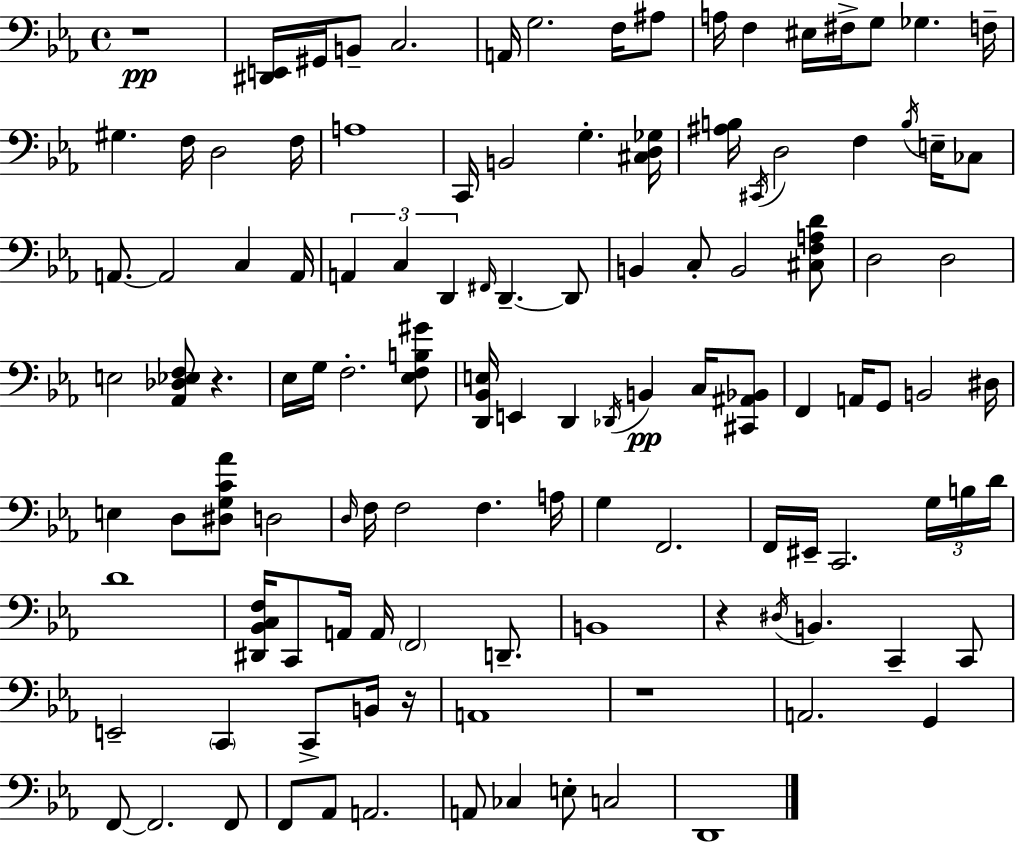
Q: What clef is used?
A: bass